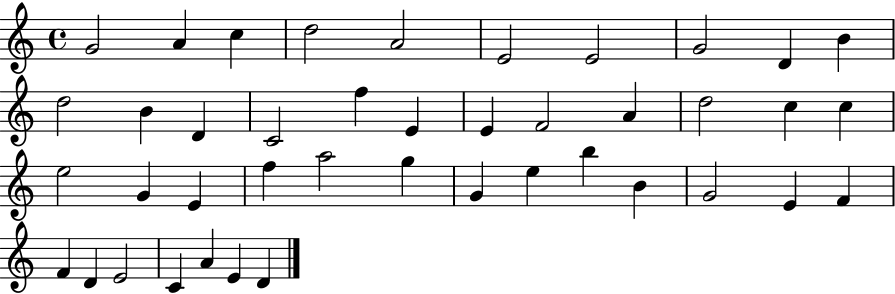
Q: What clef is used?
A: treble